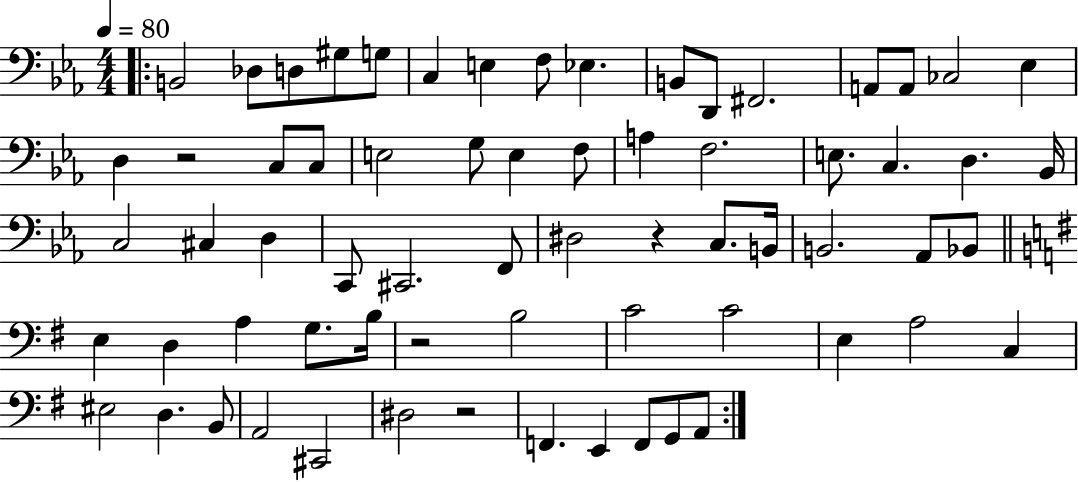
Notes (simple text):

B2/h Db3/e D3/e G#3/e G3/e C3/q E3/q F3/e Eb3/q. B2/e D2/e F#2/h. A2/e A2/e Cb3/h Eb3/q D3/q R/h C3/e C3/e E3/h G3/e E3/q F3/e A3/q F3/h. E3/e. C3/q. D3/q. Bb2/s C3/h C#3/q D3/q C2/e C#2/h. F2/e D#3/h R/q C3/e. B2/s B2/h. Ab2/e Bb2/e E3/q D3/q A3/q G3/e. B3/s R/h B3/h C4/h C4/h E3/q A3/h C3/q E#3/h D3/q. B2/e A2/h C#2/h D#3/h R/h F2/q. E2/q F2/e G2/e A2/e